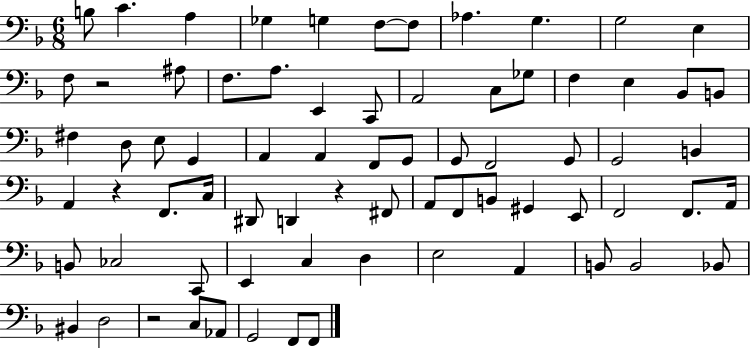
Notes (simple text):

B3/e C4/q. A3/q Gb3/q G3/q F3/e F3/e Ab3/q. G3/q. G3/h E3/q F3/e R/h A#3/e F3/e. A3/e. E2/q C2/e A2/h C3/e Gb3/e F3/q E3/q Bb2/e B2/e F#3/q D3/e E3/e G2/q A2/q A2/q F2/e G2/e G2/e F2/h G2/e G2/h B2/q A2/q R/q F2/e. C3/s D#2/e D2/q R/q F#2/e A2/e F2/e B2/e G#2/q E2/e F2/h F2/e. A2/s B2/e Cb3/h C2/e E2/q C3/q D3/q E3/h A2/q B2/e B2/h Bb2/e B#2/q D3/h R/h C3/e Ab2/e G2/h F2/e F2/e